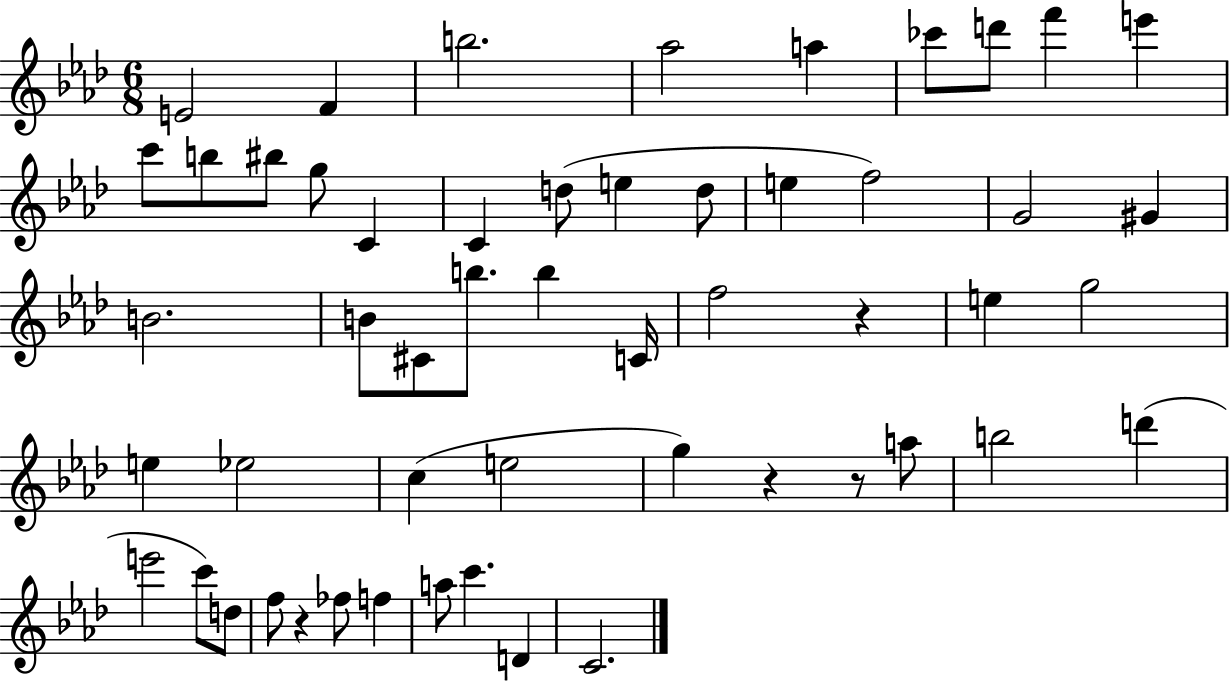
{
  \clef treble
  \numericTimeSignature
  \time 6/8
  \key aes \major
  e'2 f'4 | b''2. | aes''2 a''4 | ces'''8 d'''8 f'''4 e'''4 | \break c'''8 b''8 bis''8 g''8 c'4 | c'4 d''8( e''4 d''8 | e''4 f''2) | g'2 gis'4 | \break b'2. | b'8 cis'8 b''8. b''4 c'16 | f''2 r4 | e''4 g''2 | \break e''4 ees''2 | c''4( e''2 | g''4) r4 r8 a''8 | b''2 d'''4( | \break e'''2 c'''8) d''8 | f''8 r4 fes''8 f''4 | a''8 c'''4. d'4 | c'2. | \break \bar "|."
}